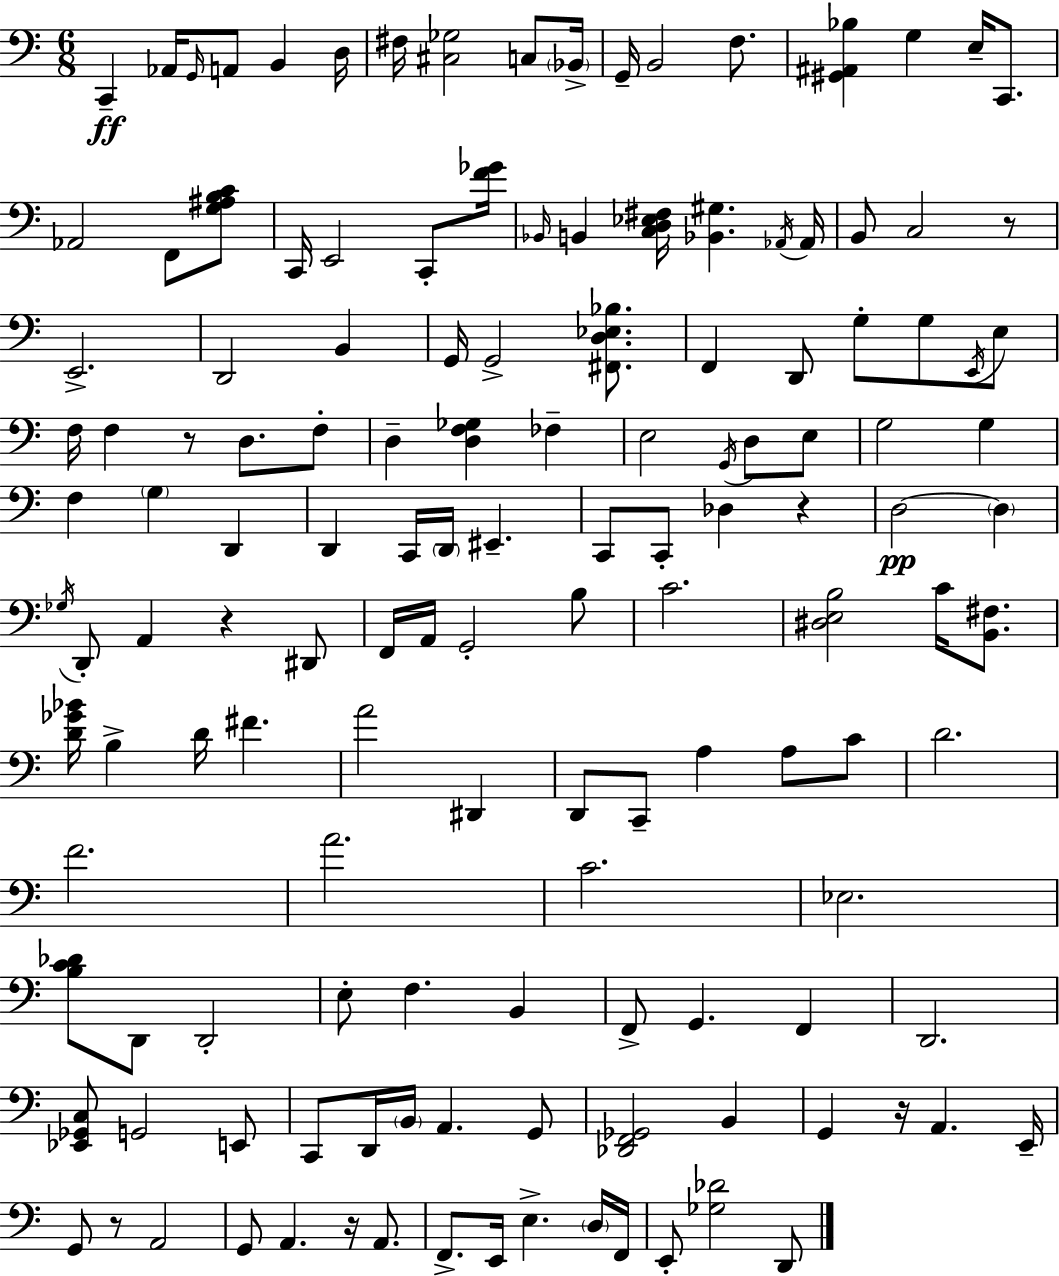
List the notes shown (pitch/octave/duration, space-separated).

C2/q Ab2/s {G2/s} A2/e B2/q D3/s F#3/s [C#3,Gb3]/h C3/e Bb2/s G2/s B2/h F3/e. [G#2,A#2,Bb3]/q G3/q E3/s C2/e. Ab2/h F2/e [G3,A#3,B3,C4]/e C2/s E2/h C2/e [F4,Gb4]/s {Bb2/s} B2/q [C3,D3,Eb3,F#3]/s [Bb2,G#3]/q. {Ab2/s} Ab2/s B2/e C3/h R/e E2/h. D2/h B2/q G2/s G2/h [F#2,D3,Eb3,Bb3]/e. F2/q D2/e G3/e G3/e {E2/s} E3/e F3/s F3/q R/e D3/e. F3/e D3/q [D3,F3,Gb3]/q Fb3/q E3/h {G2/s} D3/e E3/e G3/h G3/q F3/q G3/q D2/q D2/q C2/s D2/s E#2/q. C2/e C2/e Db3/q R/q D3/h D3/q {Gb3/s} D2/e A2/q R/q D#2/e F2/s A2/s G2/h B3/e C4/h. [D#3,E3,B3]/h C4/s [B2,F#3]/e. [D4,Gb4,Bb4]/s B3/q D4/s F#4/q. A4/h D#2/q D2/e C2/e A3/q A3/e C4/e D4/h. F4/h. A4/h. C4/h. Eb3/h. [B3,C4,Db4]/e D2/e D2/h E3/e F3/q. B2/q F2/e G2/q. F2/q D2/h. [Eb2,Gb2,C3]/e G2/h E2/e C2/e D2/s B2/s A2/q. G2/e [Db2,F2,Gb2]/h B2/q G2/q R/s A2/q. E2/s G2/e R/e A2/h G2/e A2/q. R/s A2/e. F2/e. E2/s E3/q. D3/s F2/s E2/e [Gb3,Db4]/h D2/e